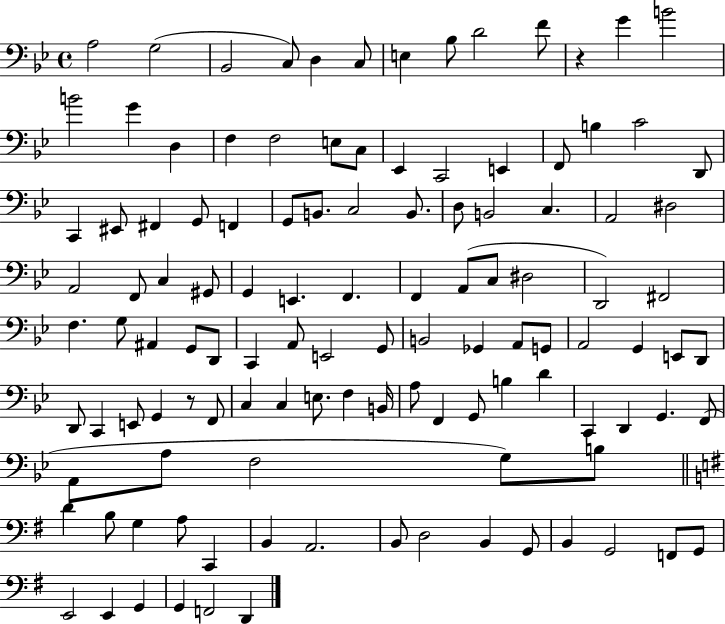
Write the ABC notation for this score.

X:1
T:
M:C
L:1/8
K:Bb clef=bass
A,4 (G,4 | B,,4 C,) D,2 C, | =E,2 B, D4 F | z2 G2 =B4 |
=B4 G2 D,2 | F,2 F,4 =E, C, | E,,2 C,,4 =E,,2 | F,, =B,2 C4 D,, |
C,,2 ^E,, ^F,,2 G,, =F,,2 | G,, =B,,3/2 C,4 =B,,3/2 | D, =B,,4 C,3 | A,,4 ^D,4 |
A,,4 F,, C,2 ^G,, | G,,2 =E,,3 F,,3 | F,,2 (A,, C, ^D,4 | D,,4) ^F,,4 |
F,3 G, ^A,,2 G,, D,, | C,,2 A,, =E,,4 G,, | =B,,4 _G,,2 A,, =G,, | A,,4 G,,2 =E,, D,, |
D,, C,,2 =E,, G,,2 z F,, | C,2 C,2 =E,3/2 F,2 =B,,/2 | A, F,,2 G,, =B,2 D2 | C,,2 D,,2 G,,3 (F,, |
A,, A, F,4 G,) =B, ||
K:Em clef=bass
D2 B, G,2 A, C,,2 | B,,2 A,,6 | B,, D,4 B,,2 G,, | B,,2 G,,4 =F,, G,, |
E,,4 E,,2 G,,2 | G,,2 =F,,4 D,,2 |]